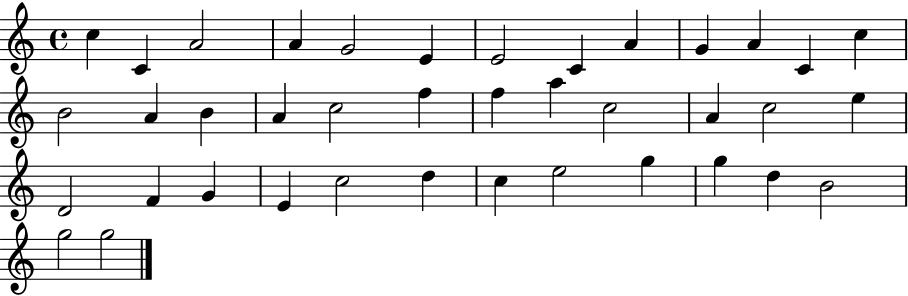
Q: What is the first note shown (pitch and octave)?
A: C5